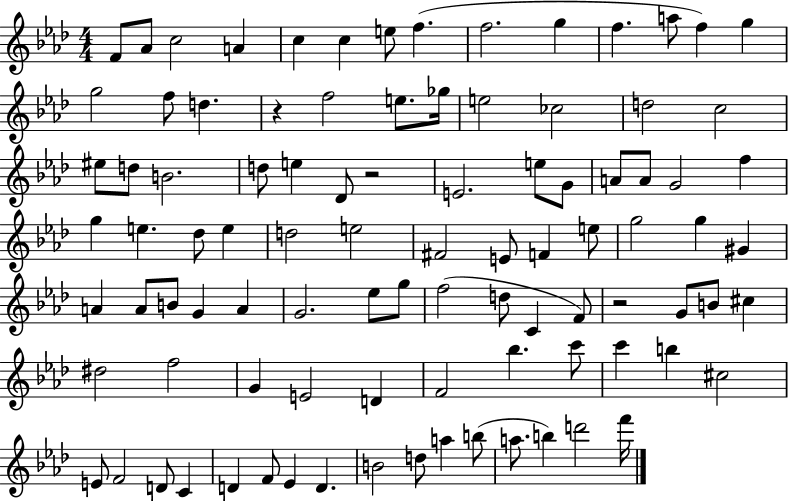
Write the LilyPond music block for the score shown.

{
  \clef treble
  \numericTimeSignature
  \time 4/4
  \key aes \major
  f'8 aes'8 c''2 a'4 | c''4 c''4 e''8 f''4.( | f''2. g''4 | f''4. a''8 f''4) g''4 | \break g''2 f''8 d''4. | r4 f''2 e''8. ges''16 | e''2 ces''2 | d''2 c''2 | \break eis''8 d''8 b'2. | d''8 e''4 des'8 r2 | e'2. e''8 g'8 | a'8 a'8 g'2 f''4 | \break g''4 e''4. des''8 e''4 | d''2 e''2 | fis'2 e'8 f'4 e''8 | g''2 g''4 gis'4 | \break a'4 a'8 b'8 g'4 a'4 | g'2. ees''8 g''8 | f''2( d''8 c'4 f'8) | r2 g'8 b'8 cis''4 | \break dis''2 f''2 | g'4 e'2 d'4 | f'2 bes''4. c'''8 | c'''4 b''4 cis''2 | \break e'8 f'2 d'8 c'4 | d'4 f'8 ees'4 d'4. | b'2 d''8 a''4 b''8( | a''8. b''4) d'''2 f'''16 | \break \bar "|."
}